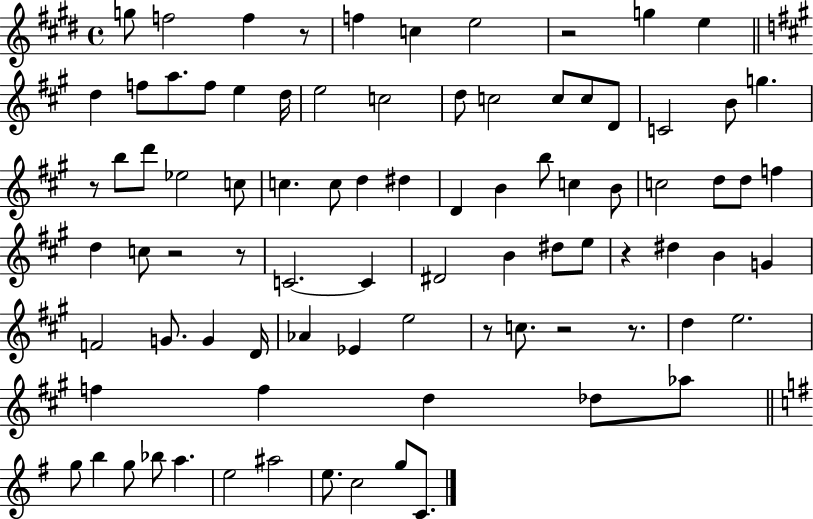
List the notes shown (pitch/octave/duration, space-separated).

G5/e F5/h F5/q R/e F5/q C5/q E5/h R/h G5/q E5/q D5/q F5/e A5/e. F5/e E5/q D5/s E5/h C5/h D5/e C5/h C5/e C5/e D4/e C4/h B4/e G5/q. R/e B5/e D6/e Eb5/h C5/e C5/q. C5/e D5/q D#5/q D4/q B4/q B5/e C5/q B4/e C5/h D5/e D5/e F5/q D5/q C5/e R/h R/e C4/h. C4/q D#4/h B4/q D#5/e E5/e R/q D#5/q B4/q G4/q F4/h G4/e. G4/q D4/s Ab4/q Eb4/q E5/h R/e C5/e. R/h R/e. D5/q E5/h. F5/q F5/q D5/q Db5/e Ab5/e G5/e B5/q G5/e Bb5/e A5/q. E5/h A#5/h E5/e. C5/h G5/e C4/e.